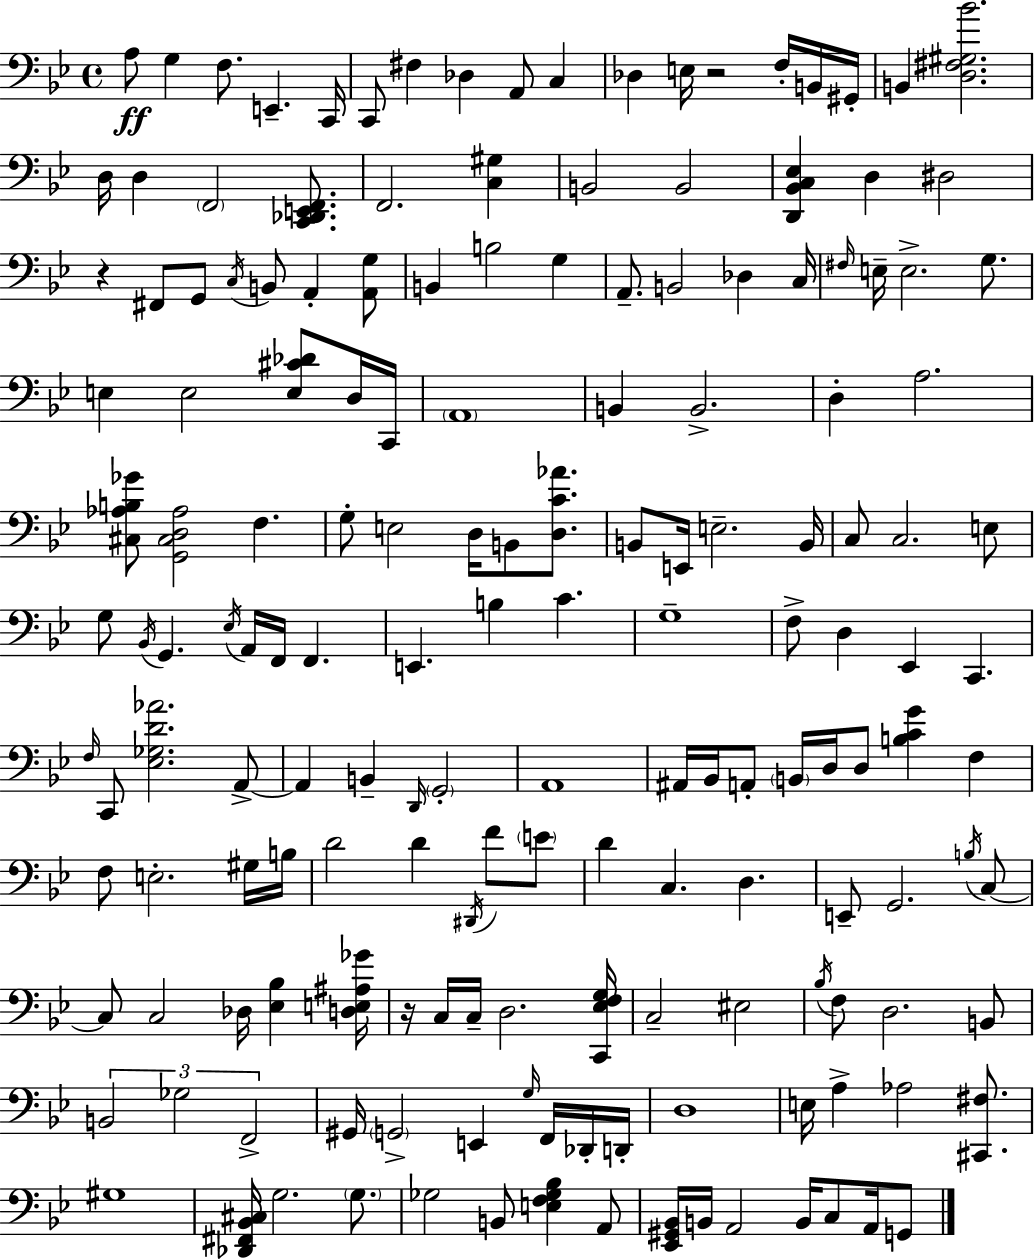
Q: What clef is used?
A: bass